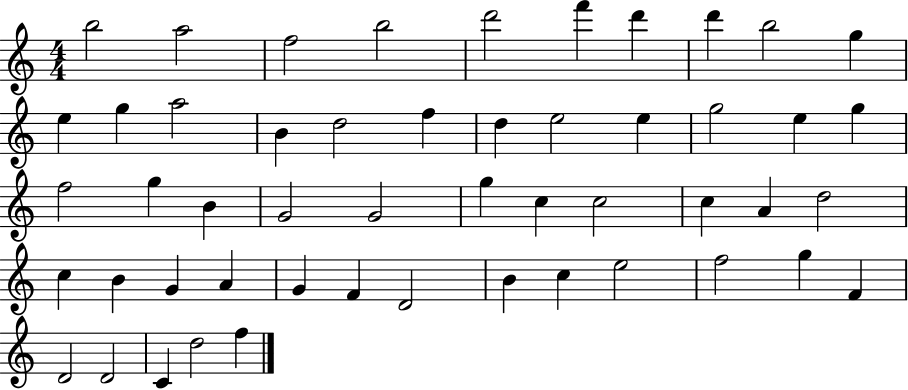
B5/h A5/h F5/h B5/h D6/h F6/q D6/q D6/q B5/h G5/q E5/q G5/q A5/h B4/q D5/h F5/q D5/q E5/h E5/q G5/h E5/q G5/q F5/h G5/q B4/q G4/h G4/h G5/q C5/q C5/h C5/q A4/q D5/h C5/q B4/q G4/q A4/q G4/q F4/q D4/h B4/q C5/q E5/h F5/h G5/q F4/q D4/h D4/h C4/q D5/h F5/q